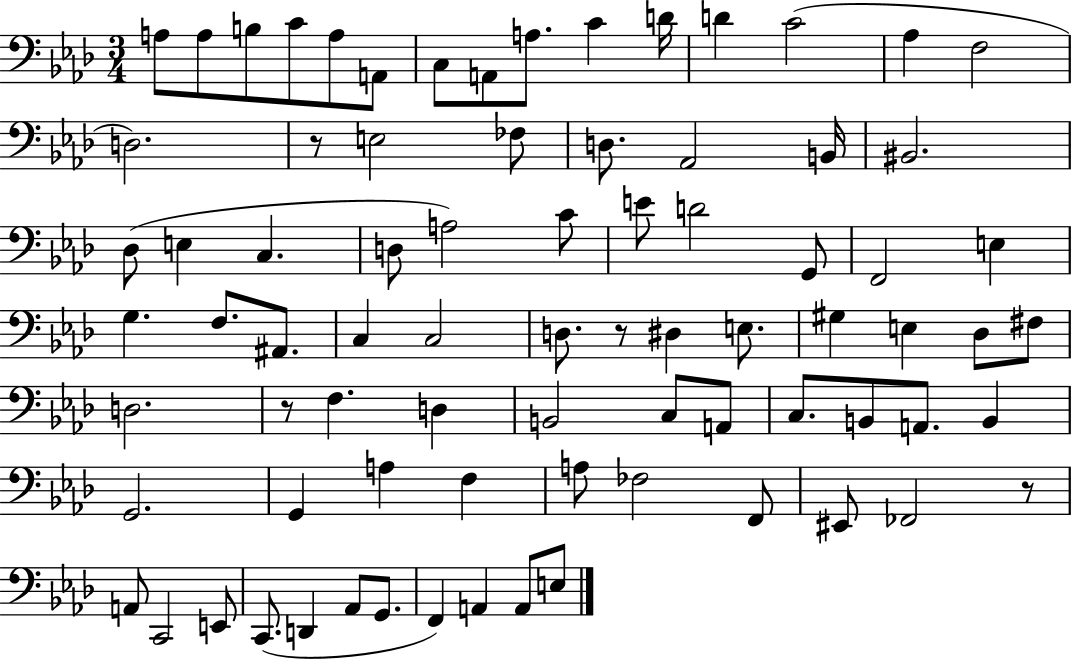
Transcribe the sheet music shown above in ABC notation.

X:1
T:
M:3/4
L:1/8
K:Ab clef=bass
=A, =A, =B, C =A, =A,, | C, =A,, =A,3/2 C2 =D/2 | =D2 (C4 | A,2 F,4 |
=D,6) | z =E,4 _F, | =D,3/2 A,,4 =B,,/2 | ^B,,6 |
(D, =E,2 C,3 | =D, =A,4) C | =E =D4 G,, | F,,4 =E,2 |
G,3 F,3/2 ^A,,3/2 | C,2 C,4 | =D,3/2 z ^D,2 =E,3/2 | ^G,2 =E,2 D, ^F, |
=D,6 | z F,3 =D,2 | =B,,4 C, =A,, | C,3/2 =B,, =A,,3/2 =B,,2 |
G,,6 | G,,2 =A,2 F,2 | =A, _F,4 =F,, | ^E,, _F,,4 z |
=A,, C,,4 =E,, | (C,,3/2 =D,,2 A,, G,,3/2 | F,,2) =A,,2 =A,, =E, |]